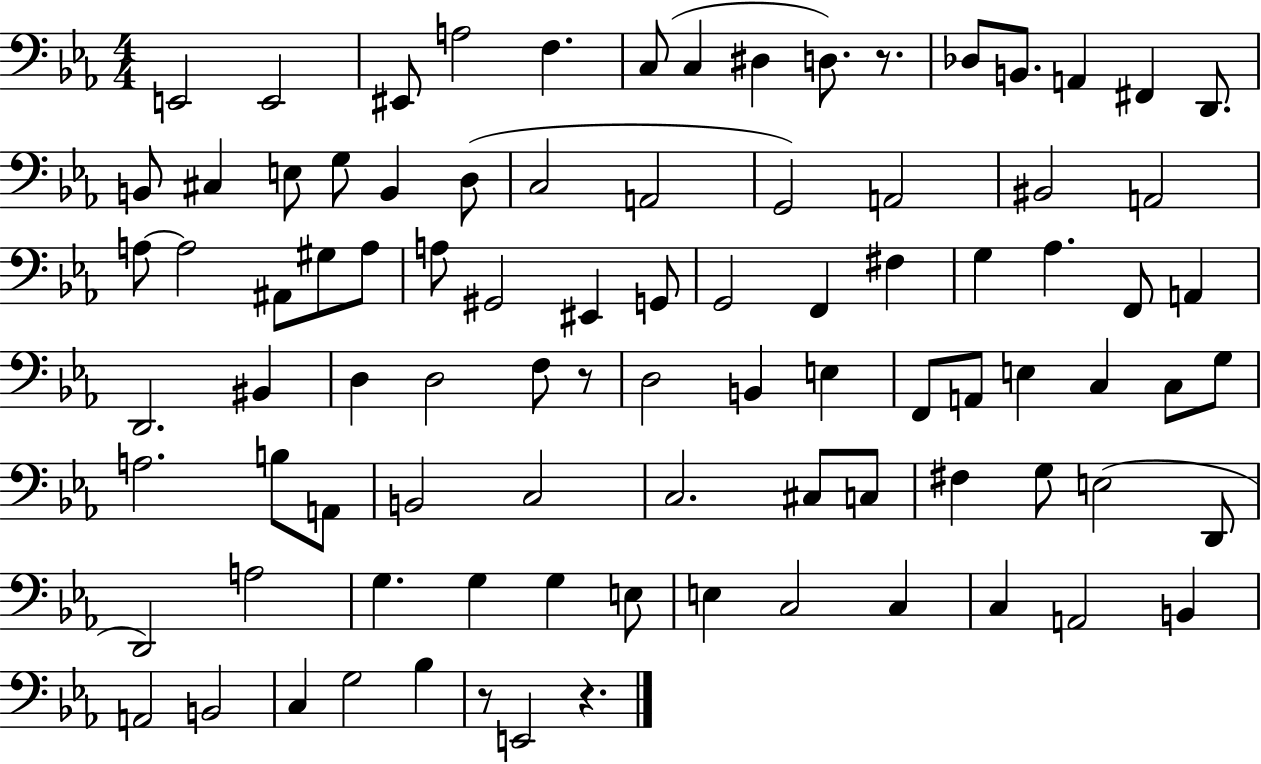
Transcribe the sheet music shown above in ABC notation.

X:1
T:
M:4/4
L:1/8
K:Eb clef=bass
=E,,4 =E,,4 | ^E,, =A,4 F,3 | (C, C,2 ^D,2 =D,3/2) z3/2 | _D, =B,,3/2 =A,,2 ^F,,2 =D,,3/2 |
=B,, ^C,2 =E, G, =B,,2 (D, | C,4 =A,,4 | G,,4) =A,,4 | ^B,,4 =A,,4 |
=A,- =A,4 ^A,, ^G, =A, | =A, ^G,,4 ^E,,2 =G,, | G,,4 F,,2 ^F,2 | G,2 A,3 F,, =A,,2 |
D,,6 ^B,,2 | D,2 D,4 F, z | D,4 =B,,2 =E,2 | F,, =A,, =E,2 C,2 C, G, |
=A,6 =B, =A,, | =B,,4 C,4 | C,6 ^C, =C, | ^F,2 G, (=E,4 D,, |
D,,4) =A,4 | G,3 G,2 G,2 =E, | =E,2 C,4 C,2 | C,2 =A,,4 =B,,2 |
=A,,4 =B,,4 | C,2 G,4 B,2 | z =E,,4 z3 |]